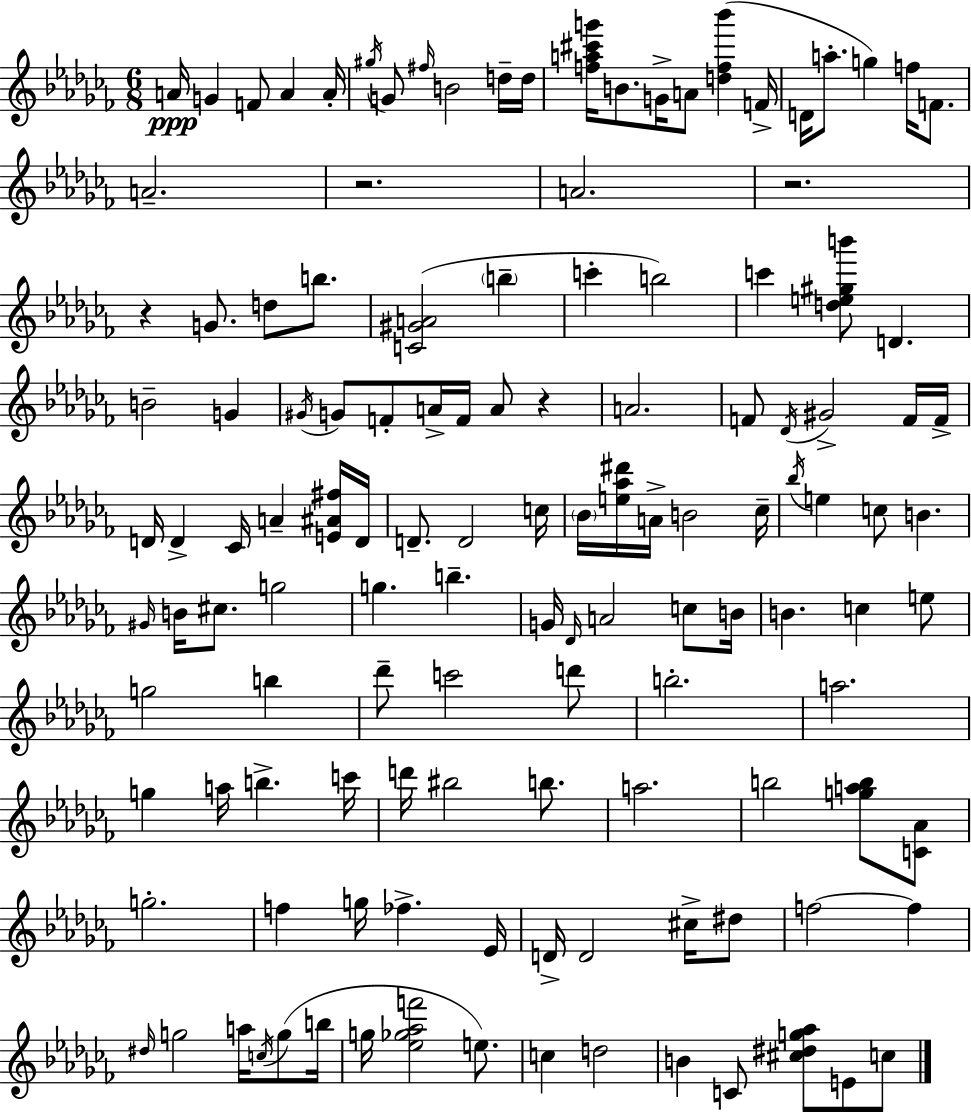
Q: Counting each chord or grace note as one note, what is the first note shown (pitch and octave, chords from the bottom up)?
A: A4